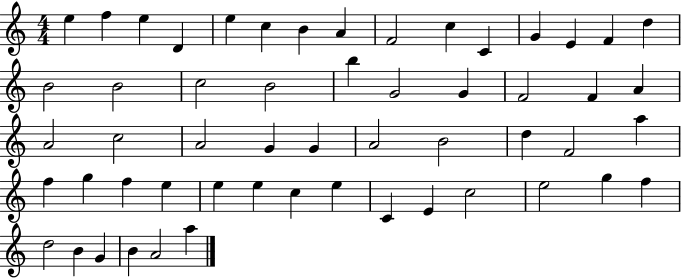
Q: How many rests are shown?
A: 0